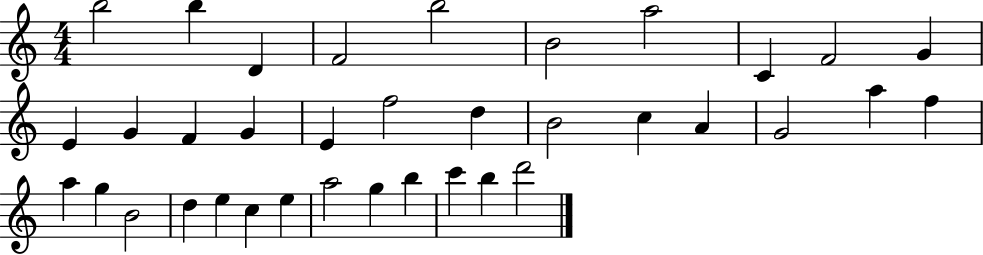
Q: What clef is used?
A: treble